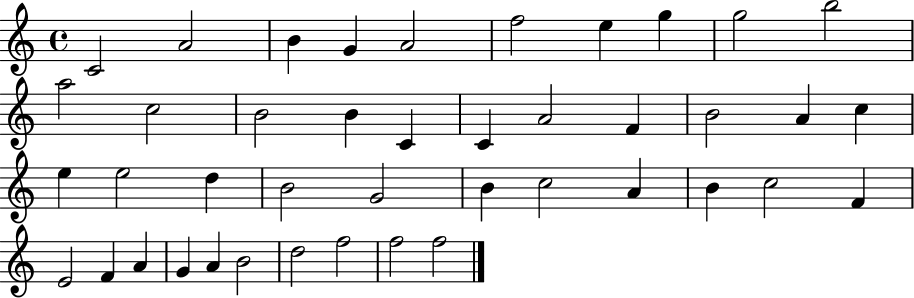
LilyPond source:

{
  \clef treble
  \time 4/4
  \defaultTimeSignature
  \key c \major
  c'2 a'2 | b'4 g'4 a'2 | f''2 e''4 g''4 | g''2 b''2 | \break a''2 c''2 | b'2 b'4 c'4 | c'4 a'2 f'4 | b'2 a'4 c''4 | \break e''4 e''2 d''4 | b'2 g'2 | b'4 c''2 a'4 | b'4 c''2 f'4 | \break e'2 f'4 a'4 | g'4 a'4 b'2 | d''2 f''2 | f''2 f''2 | \break \bar "|."
}